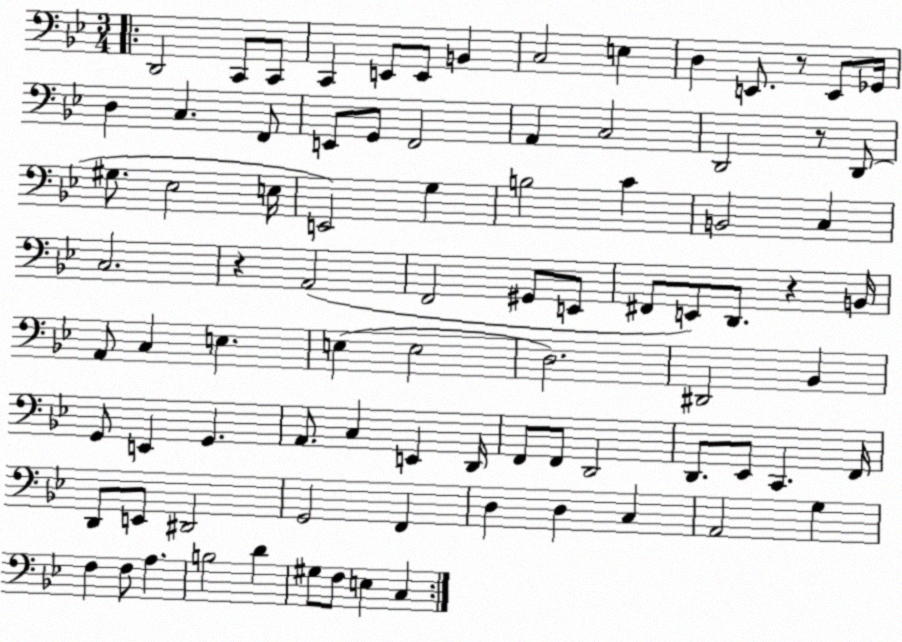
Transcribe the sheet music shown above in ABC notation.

X:1
T:
M:3/4
L:1/8
K:Bb clef=bass
|: D,,4 C,, C,, | C,,2 =E,, =E,, =B,,2 | C,4 =E,2 | D,2 =E,,3/2 z =E,, _G,,/2 |
D,2 C,3 F,, | =E,, G,, F,,4 | A,,2 C,4 | D,,4 z (D,, |
^G,3/2 E,4 =E,/2 | =E,,4) G,2 | =B,4 C2 | =B,,4 C,2 |
C,6 | z2 (A,,4 | F,,4 ^G,, =E,, | ^F,, =E,,) D,,3/2 z2 =B,,/2 |
A,, C,2 =E,3 | (=E,2 =E,4 | D,6) | ^D,,4 B,,2 |
G,, =E,,2 G,,3 | A,,3/2 C,2 =E,,2 D,,/2 | F,, F,, D,,4 | D,,3/2 E,, C,,3 F,,/2 |
D,, =E,, ^D,,4 | G,,4 F,,2 | D,2 D,2 C,2 | A,,4 G,2 |
F,2 F, A,3 | =B,4 D2 | ^G, F, =E,2 C,2 :|